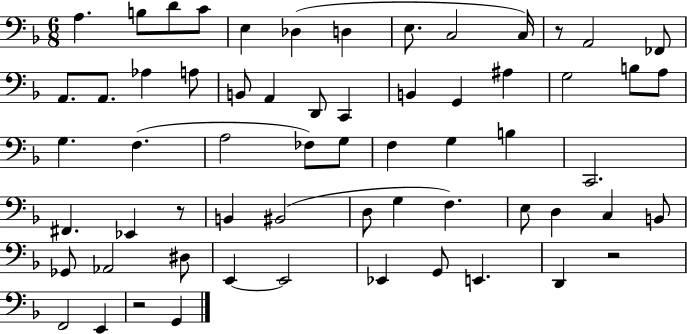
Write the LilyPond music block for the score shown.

{
  \clef bass
  \numericTimeSignature
  \time 6/8
  \key f \major
  a4. b8 d'8 c'8 | e4 des4( d4 | e8. c2 c16) | r8 a,2 fes,8 | \break a,8. a,8. aes4 a8 | b,8 a,4 d,8 c,4 | b,4 g,4 ais4 | g2 b8 a8 | \break g4. f4.( | a2 fes8) g8 | f4 g4 b4 | c,2. | \break fis,4. ees,4 r8 | b,4 bis,2( | d8 g4 f4.) | e8 d4 c4 b,8 | \break ges,8 aes,2 dis8 | e,4~ e,2 | ees,4 g,8 e,4. | d,4 r2 | \break f,2 e,4 | r2 g,4 | \bar "|."
}